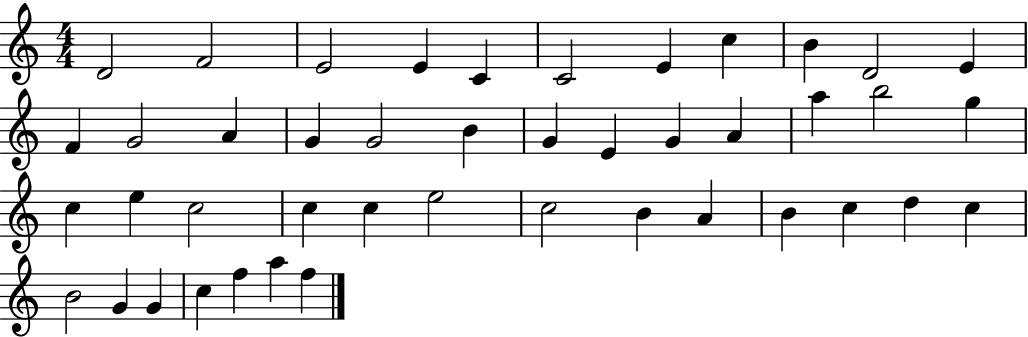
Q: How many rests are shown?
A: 0